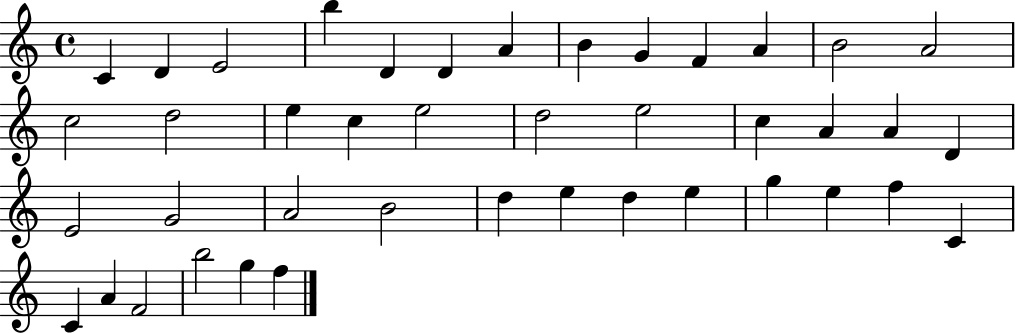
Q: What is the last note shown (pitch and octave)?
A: F5